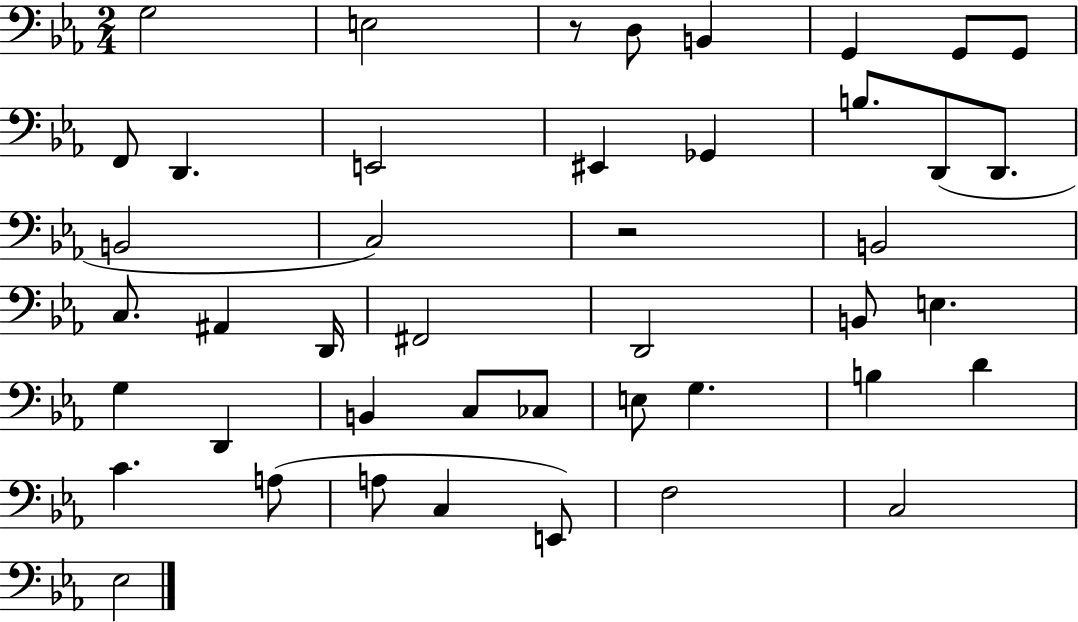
{
  \clef bass
  \numericTimeSignature
  \time 2/4
  \key ees \major
  g2 | e2 | r8 d8 b,4 | g,4 g,8 g,8 | \break f,8 d,4. | e,2 | eis,4 ges,4 | b8. d,8( d,8. | \break b,2 | c2) | r2 | b,2 | \break c8. ais,4 d,16 | fis,2 | d,2 | b,8 e4. | \break g4 d,4 | b,4 c8 ces8 | e8 g4. | b4 d'4 | \break c'4. a8( | a8 c4 e,8) | f2 | c2 | \break ees2 | \bar "|."
}